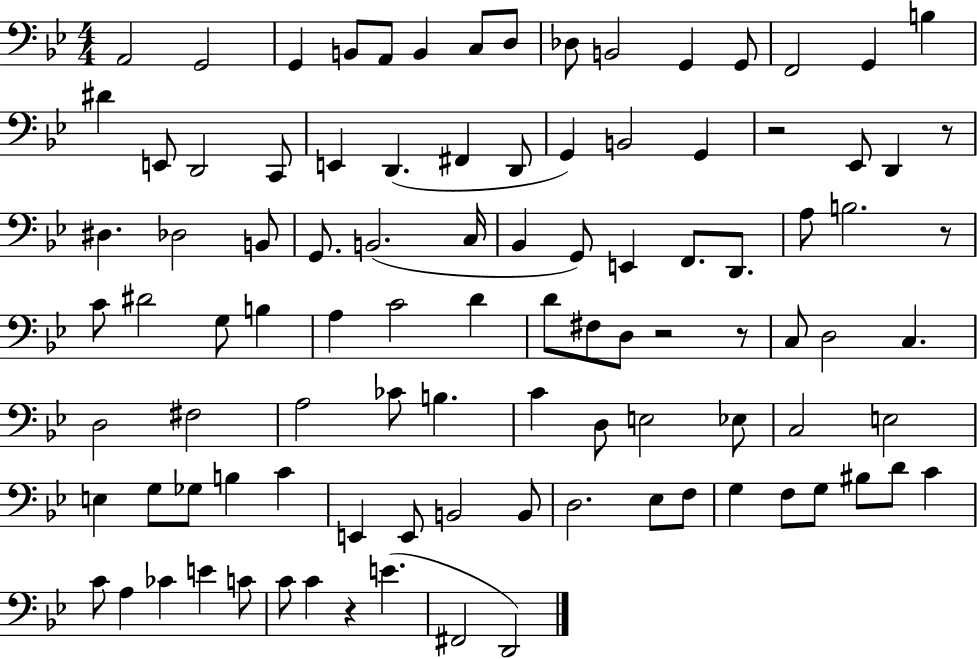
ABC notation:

X:1
T:
M:4/4
L:1/8
K:Bb clef=bass
A,,4 G,,4 | G,,2 =B,, A,, =B,,2 C, D, | _D, =B,,4 G,,2 G,, | F,,4 G,,2 =B,2 |
^D2 =E,, =D,,4 C,, | =E,,2 (D,,3 ^F,,2 D,, | G,,2) =B,,4 G,,2 | z4 E,, D,,2 z |
^D,3 _D,4 =B,, | G,,3/2 (=B,,6 C,/2 | B,,2 G,,) =E,,2 F,,3/2 D,,3/2 | A, =B,6 z |
C ^D4 G, =B,2 | A,2 C4 D2 | D ^F, D, z4 z | C, D,4 C,3 |
D,4 ^F,4 | A,4 _C =B,3 | C2 D, =E,4 _E, | C,4 =E,4 |
=E,2 G, _G, =B,2 C2 | =E,,2 =E,, =B,,4 =B,, | D,6 E, F, | G,2 F, G, ^B, D C2 |
C A,2 _C2 =E2 =C | C C2 z2 (=E3 | ^F,,4 D,,4) |]